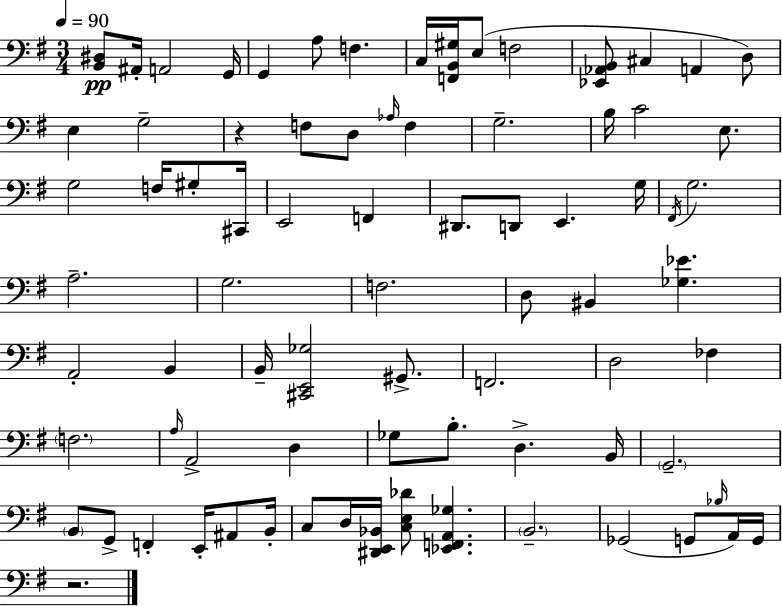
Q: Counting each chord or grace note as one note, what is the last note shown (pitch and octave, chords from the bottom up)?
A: G2